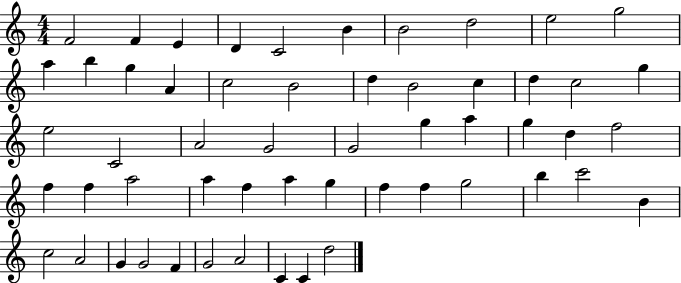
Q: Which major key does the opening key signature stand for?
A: C major